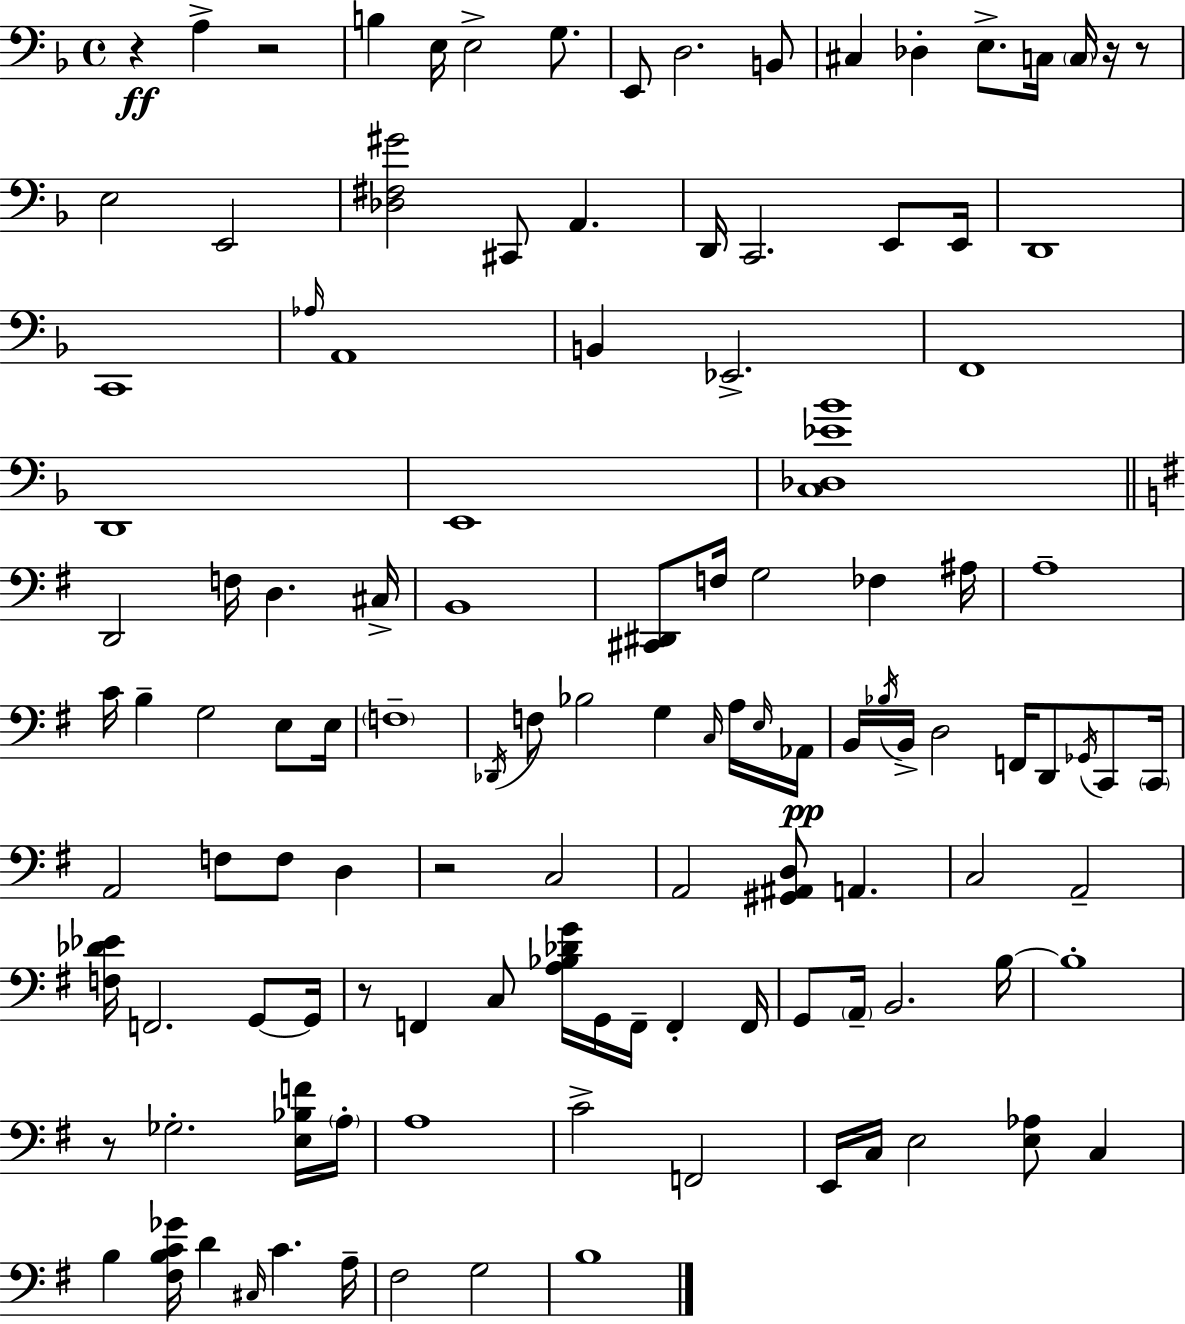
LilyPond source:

{
  \clef bass
  \time 4/4
  \defaultTimeSignature
  \key f \major
  r4\ff a4-> r2 | b4 e16 e2-> g8. | e,8 d2. b,8 | cis4 des4-. e8.-> c16 \parenthesize c16 r16 r8 | \break e2 e,2 | <des fis gis'>2 cis,8 a,4. | d,16 c,2. e,8 e,16 | d,1 | \break c,1 | \grace { aes16 } a,1 | b,4 ees,2.-> | f,1 | \break d,1 | e,1 | <c des ees' bes'>1 | \bar "||" \break \key g \major d,2 f16 d4. cis16-> | b,1 | <cis, dis,>8 f16 g2 fes4 ais16 | a1-- | \break c'16 b4-- g2 e8 e16 | \parenthesize f1-- | \acciaccatura { des,16 } f8 bes2 g4 \grace { c16 } a16 \grace { e16 }\pp aes,16 | b,16 \acciaccatura { bes16 } b,16-> d2 f,16 d,8 \acciaccatura { ges,16 } c,8 \parenthesize c,16 | \break a,2 f8 f8 d4 | r2 c2 | a,2 <gis, ais, d>8 a,4. | c2 a,2-- | \break <f des' ees'>16 f,2. g,8~ g,16 | r8 f,4 c8 <a bes des' g'>16 g,16 f,16-- f,4-. f,16 | g,8 \parenthesize a,16-- b,2. b16~ | b1-. | \break r8 ges2.-. <e bes f'>16 \parenthesize a16-. | a1 | c'2-> f,2 | e,16 c16 e2 <e aes>8 c4 | \break b4 <fis b c' ges'>16 d'4 \grace { cis16 } c'4. a16-- | fis2 g2 | b1 | \bar "|."
}